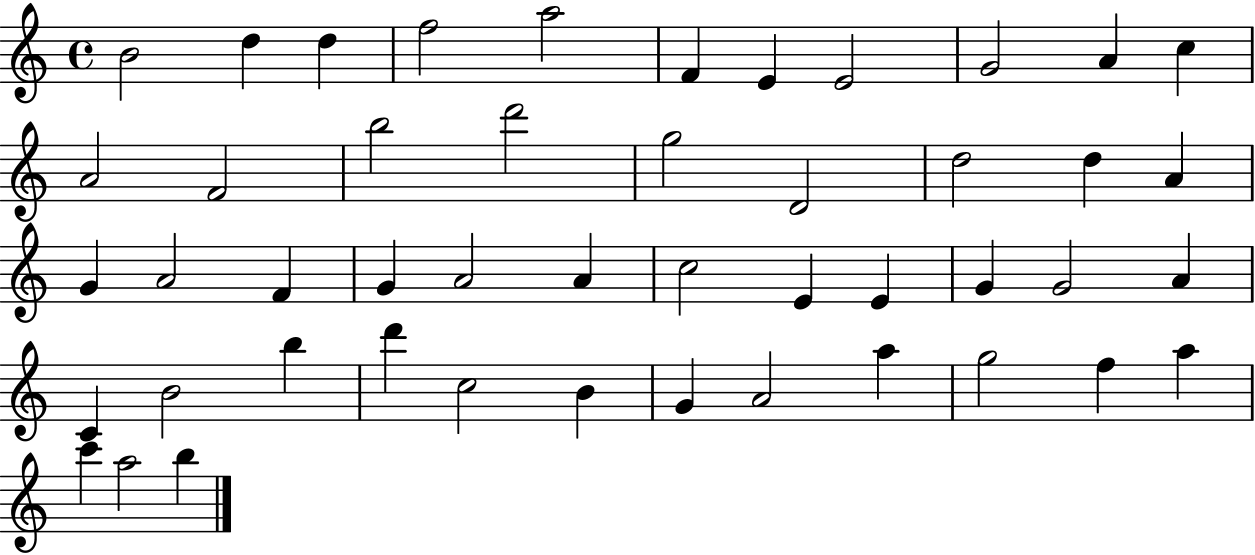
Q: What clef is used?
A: treble